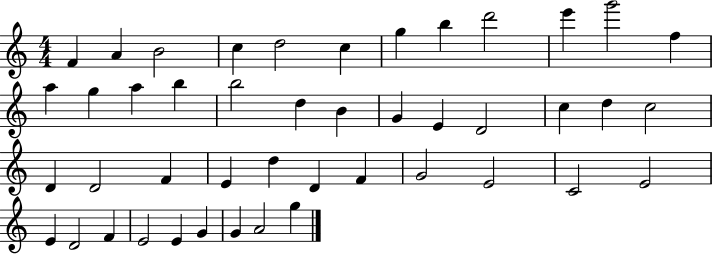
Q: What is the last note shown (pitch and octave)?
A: G5